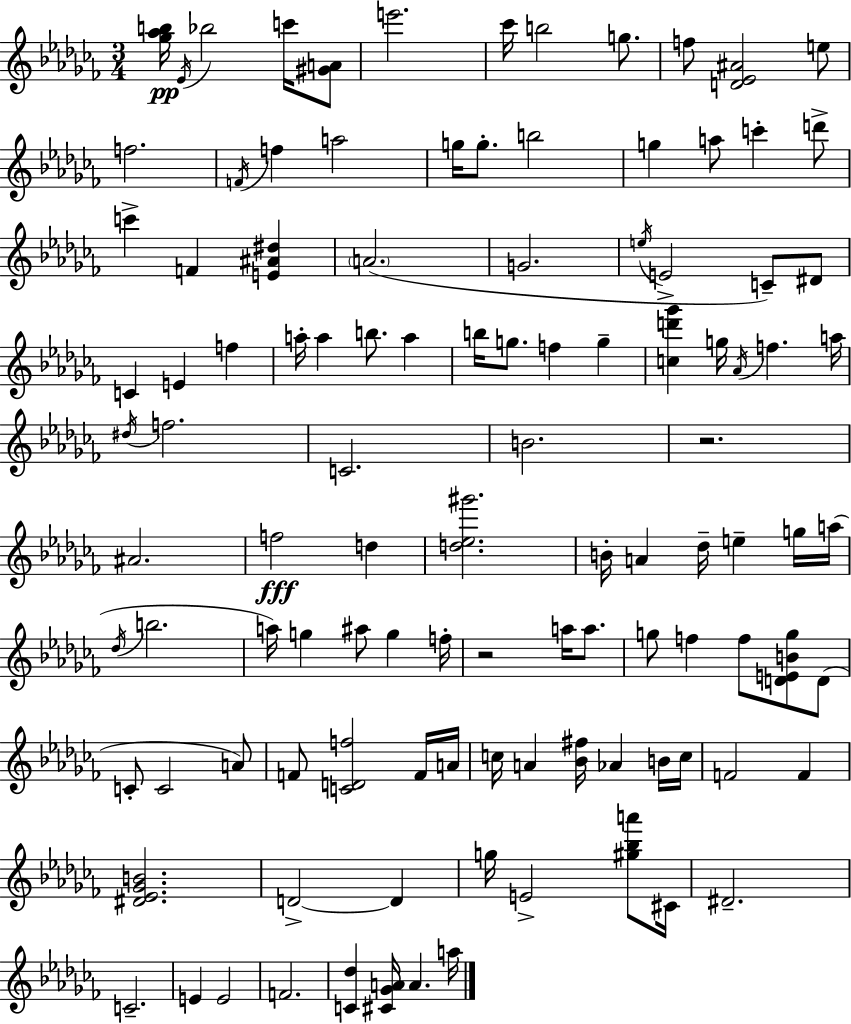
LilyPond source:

{
  \clef treble
  \numericTimeSignature
  \time 3/4
  \key aes \minor
  <ges'' aes'' b''>16\pp \acciaccatura { ees'16 } bes''2 c'''16 <gis' a'>8 | e'''2. | ces'''16 b''2 g''8. | f''8 <d' ees' ais'>2 e''8 | \break f''2. | \acciaccatura { f'16 } f''4 a''2 | g''16 g''8.-. b''2 | g''4 a''8 c'''4-. d'''8-> | \break c'''4-> f'4 <e' ais' dis''>4 | \parenthesize a'2.( | g'2. | \acciaccatura { e''16 } e'2-> c'8--) dis'8 | \break c'4 e'4 f''4 | a''16-. a''4 b''8. a''4 | b''16 g''8. f''4 g''4-- | <c'' d''' ges'''>4 g''16 \acciaccatura { aes'16 } f''4. a''16 | \break \acciaccatura { dis''16 } f''2. | c'2. | b'2. | r2. | \break ais'2. | f''2\fff d''4 | <d'' ees'' gis'''>2. | b'16-. a'4 des''16-- e''4-- g''16 a''16( | \break \acciaccatura { des''16 } b''2. | a''16) g''4 ais''8 g''4 f''16-. | r2 a''16 a''8. | g''8 f''4 f''8 <d' e' b' g''>8 d'8( | \break c'8-. c'2 a'8) | f'8 <c' d' f''>2 f'16 a'16 | c''16 a'4 <bes' fis''>16 aes'4 b'16 c''16 | f'2 f'4 | \break <dis' ees' ges' b'>2. | d'2->~ d'4 | g''16 e'2-> <gis'' bes'' a'''>8 cis'16 | dis'2.-- | \break c'2.-- | e'4 e'2 | f'2. | <c' des''>4 <cis' ges' a'>16 a'4. a''16 | \break \bar "|."
}